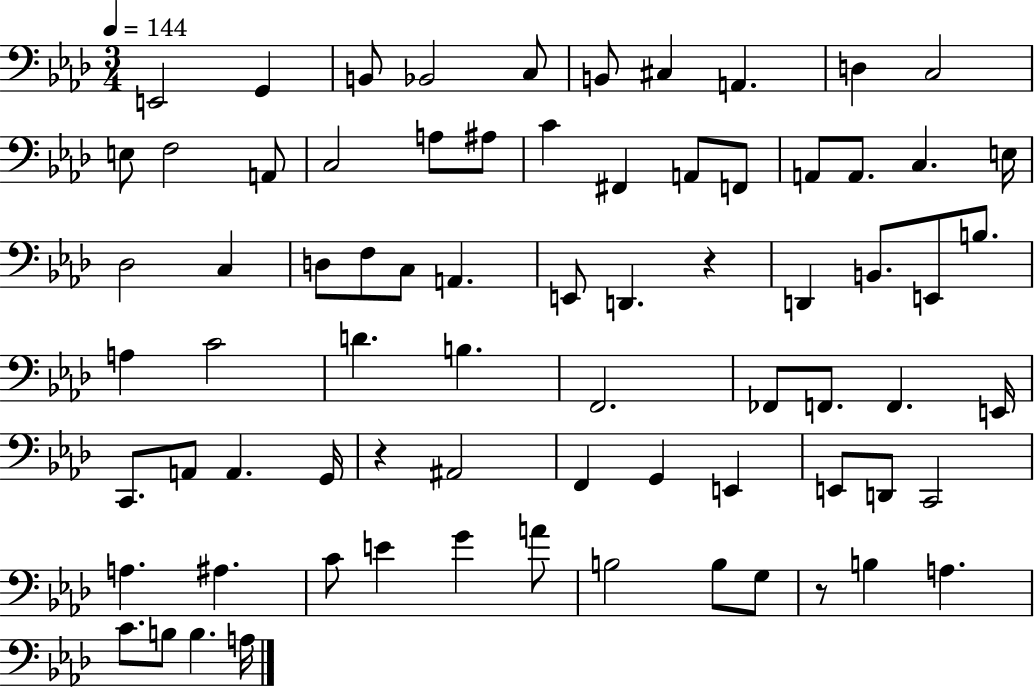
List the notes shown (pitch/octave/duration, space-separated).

E2/h G2/q B2/e Bb2/h C3/e B2/e C#3/q A2/q. D3/q C3/h E3/e F3/h A2/e C3/h A3/e A#3/e C4/q F#2/q A2/e F2/e A2/e A2/e. C3/q. E3/s Db3/h C3/q D3/e F3/e C3/e A2/q. E2/e D2/q. R/q D2/q B2/e. E2/e B3/e. A3/q C4/h D4/q. B3/q. F2/h. Fb2/e F2/e. F2/q. E2/s C2/e. A2/e A2/q. G2/s R/q A#2/h F2/q G2/q E2/q E2/e D2/e C2/h A3/q. A#3/q. C4/e E4/q G4/q A4/e B3/h B3/e G3/e R/e B3/q A3/q. C4/e. B3/e B3/q. A3/s